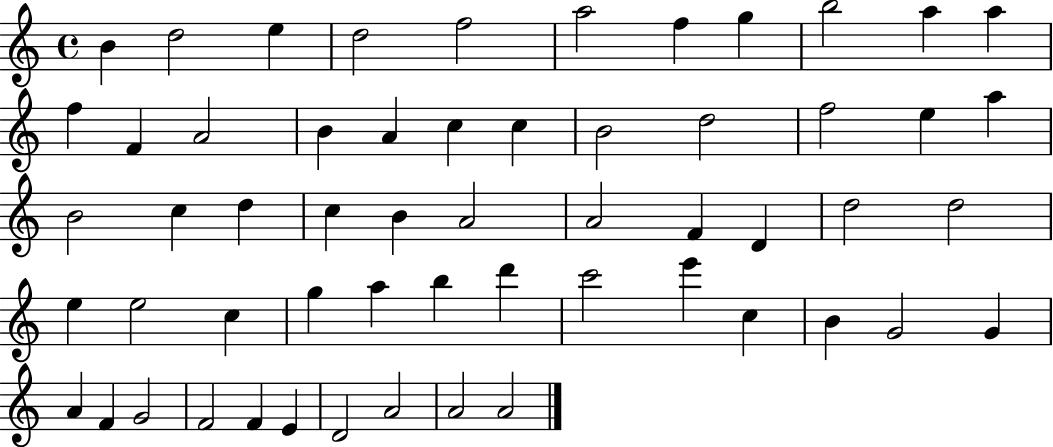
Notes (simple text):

B4/q D5/h E5/q D5/h F5/h A5/h F5/q G5/q B5/h A5/q A5/q F5/q F4/q A4/h B4/q A4/q C5/q C5/q B4/h D5/h F5/h E5/q A5/q B4/h C5/q D5/q C5/q B4/q A4/h A4/h F4/q D4/q D5/h D5/h E5/q E5/h C5/q G5/q A5/q B5/q D6/q C6/h E6/q C5/q B4/q G4/h G4/q A4/q F4/q G4/h F4/h F4/q E4/q D4/h A4/h A4/h A4/h